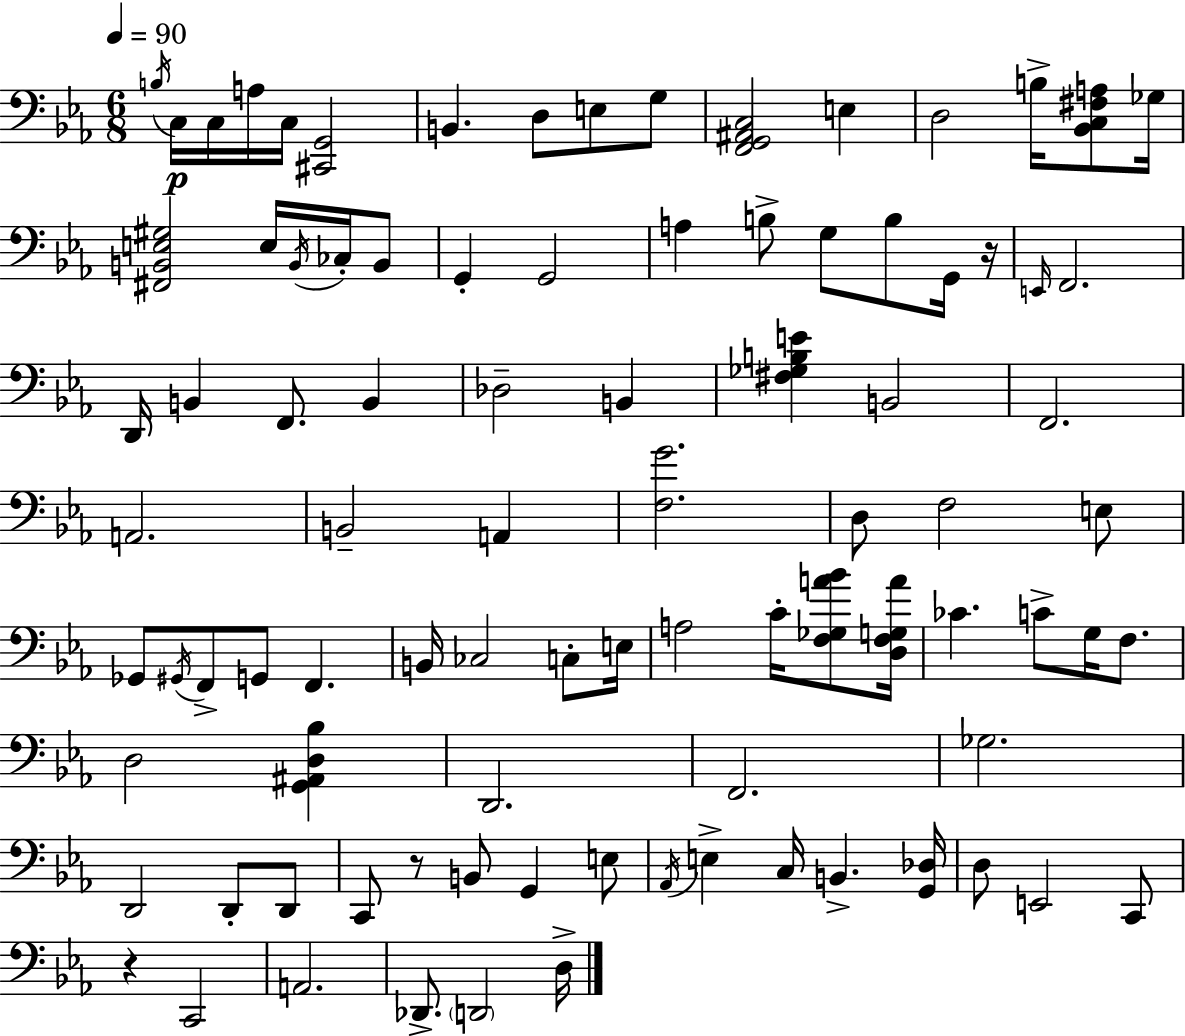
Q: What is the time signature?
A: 6/8